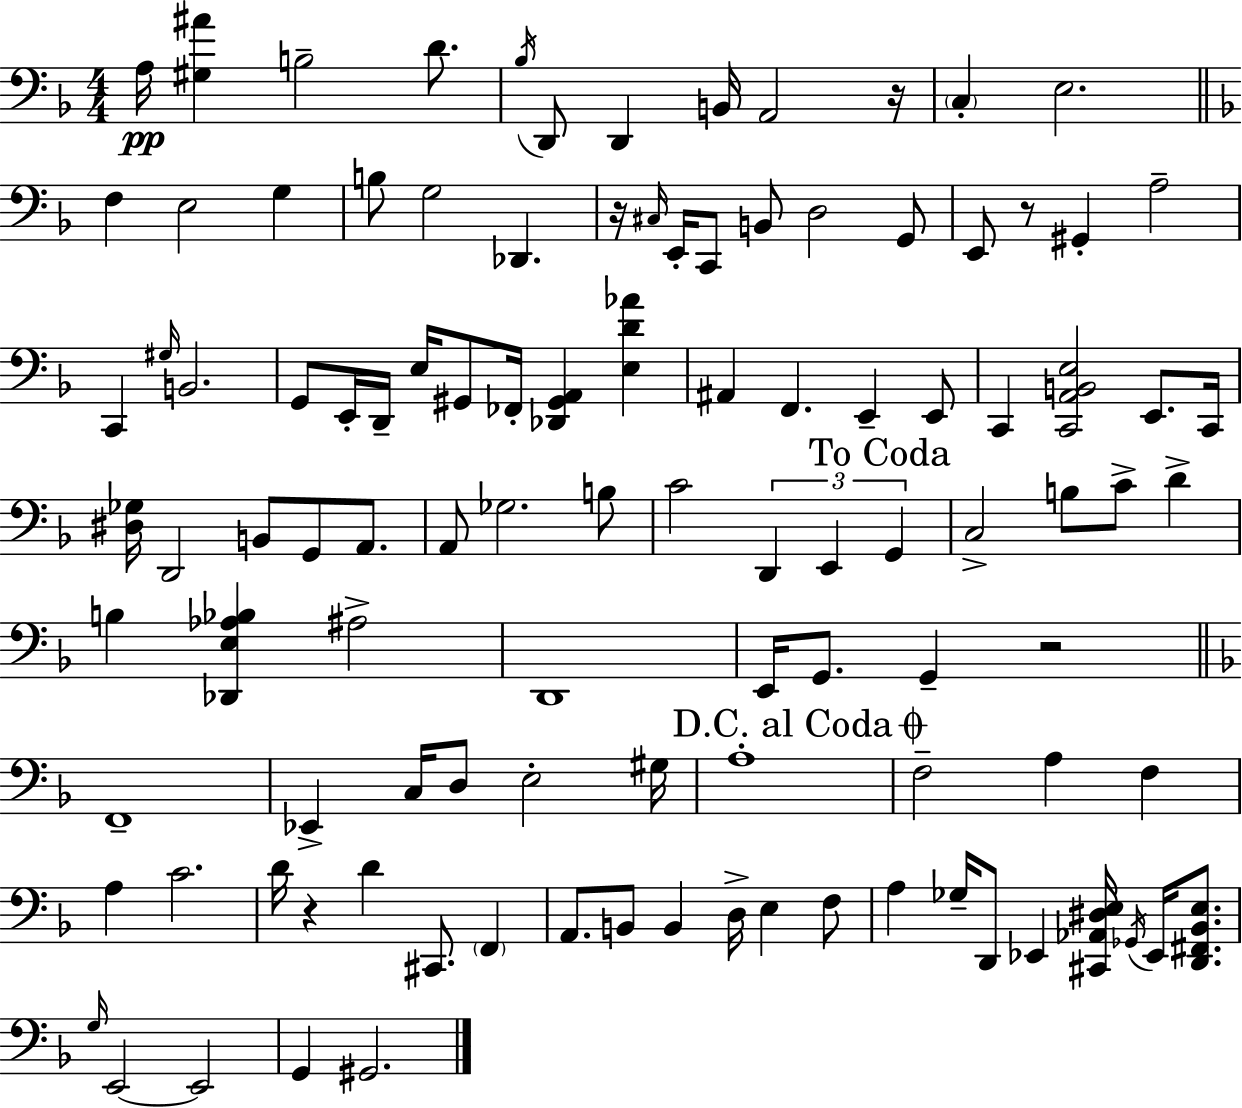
{
  \clef bass
  \numericTimeSignature
  \time 4/4
  \key f \major
  a16\pp <gis ais'>4 b2-- d'8. | \acciaccatura { bes16 } d,8 d,4 b,16 a,2 r16 | \parenthesize c4-. e2. | \bar "||" \break \key f \major f4 e2 g4 | b8 g2 des,4. | r16 \grace { cis16 } e,16-. c,8 b,8 d2 g,8 | e,8 r8 gis,4-. a2-- | \break c,4 \grace { gis16 } b,2. | g,8 e,16-. d,16-- e16 gis,8 fes,16-. <des, gis, a,>4 <e d' aes'>4 | ais,4 f,4. e,4-- e,8 | c,4 <c, a, b, e>2 e,8. c,16 | \break <dis ges>16 d,2 b,8 g,8 a,8. | a,8 ges2. b8 | c'2 \tuplet 3/2 { d,4 e,4 g,4 } | \once \override Score.RehearsalMark.break-visibility = #begin-of-line-invisible \once \override Score.RehearsalMark.self-alignment-X = #RIGHT \mark "To Coda" c2-> b8 c'8-> d'4-> | \break b4 <des, e aes bes>4 ais2-> | d,1 | e,16 g,8. g,4-- r2 | \bar "||" \break \key f \major f,1-- | ees,4-> c16 d8 e2-. gis16 | a1-. | \once \override Score.RehearsalMark.break-visibility = #begin-of-line-invisible \once \override Score.RehearsalMark.self-alignment-X = #RIGHT \mark "D.C. al Coda" <>^\markup { \musicglyph "scripts.coda" } f2-- a4 f4 | \break a4 c'2. | d'16 r4 d'4 cis,8. \parenthesize f,4 | a,8. b,8 b,4 d16-> e4 f8 | a4 ges16-- d,8 ees,4 <cis, aes, dis e>16 \acciaccatura { ges,16 } ees,16 <d, fis, bes, e>8. | \break \grace { g16 } e,2~ e,2 | g,4 gis,2. | \bar "|."
}